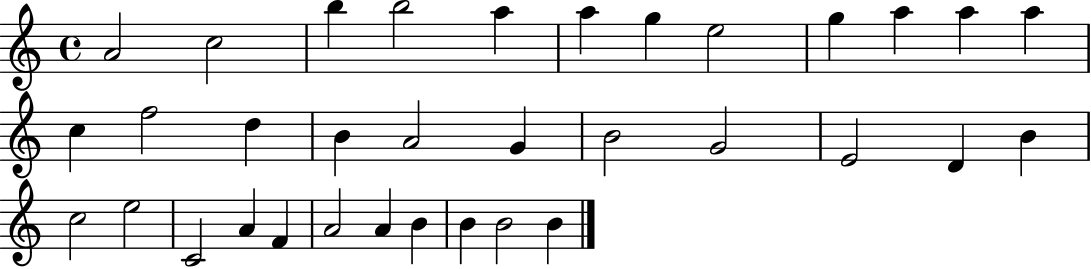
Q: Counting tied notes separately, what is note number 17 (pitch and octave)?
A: A4